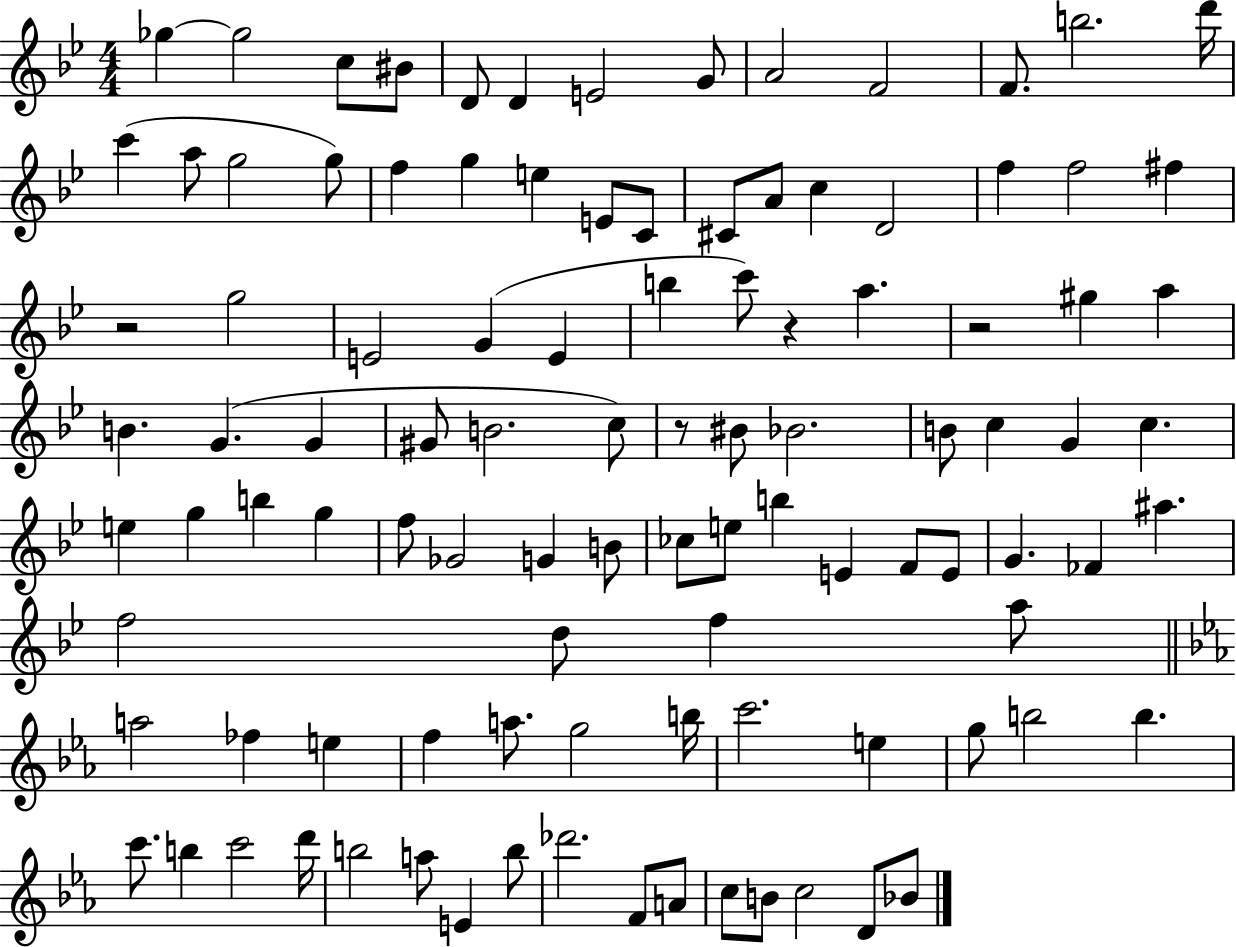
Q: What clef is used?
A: treble